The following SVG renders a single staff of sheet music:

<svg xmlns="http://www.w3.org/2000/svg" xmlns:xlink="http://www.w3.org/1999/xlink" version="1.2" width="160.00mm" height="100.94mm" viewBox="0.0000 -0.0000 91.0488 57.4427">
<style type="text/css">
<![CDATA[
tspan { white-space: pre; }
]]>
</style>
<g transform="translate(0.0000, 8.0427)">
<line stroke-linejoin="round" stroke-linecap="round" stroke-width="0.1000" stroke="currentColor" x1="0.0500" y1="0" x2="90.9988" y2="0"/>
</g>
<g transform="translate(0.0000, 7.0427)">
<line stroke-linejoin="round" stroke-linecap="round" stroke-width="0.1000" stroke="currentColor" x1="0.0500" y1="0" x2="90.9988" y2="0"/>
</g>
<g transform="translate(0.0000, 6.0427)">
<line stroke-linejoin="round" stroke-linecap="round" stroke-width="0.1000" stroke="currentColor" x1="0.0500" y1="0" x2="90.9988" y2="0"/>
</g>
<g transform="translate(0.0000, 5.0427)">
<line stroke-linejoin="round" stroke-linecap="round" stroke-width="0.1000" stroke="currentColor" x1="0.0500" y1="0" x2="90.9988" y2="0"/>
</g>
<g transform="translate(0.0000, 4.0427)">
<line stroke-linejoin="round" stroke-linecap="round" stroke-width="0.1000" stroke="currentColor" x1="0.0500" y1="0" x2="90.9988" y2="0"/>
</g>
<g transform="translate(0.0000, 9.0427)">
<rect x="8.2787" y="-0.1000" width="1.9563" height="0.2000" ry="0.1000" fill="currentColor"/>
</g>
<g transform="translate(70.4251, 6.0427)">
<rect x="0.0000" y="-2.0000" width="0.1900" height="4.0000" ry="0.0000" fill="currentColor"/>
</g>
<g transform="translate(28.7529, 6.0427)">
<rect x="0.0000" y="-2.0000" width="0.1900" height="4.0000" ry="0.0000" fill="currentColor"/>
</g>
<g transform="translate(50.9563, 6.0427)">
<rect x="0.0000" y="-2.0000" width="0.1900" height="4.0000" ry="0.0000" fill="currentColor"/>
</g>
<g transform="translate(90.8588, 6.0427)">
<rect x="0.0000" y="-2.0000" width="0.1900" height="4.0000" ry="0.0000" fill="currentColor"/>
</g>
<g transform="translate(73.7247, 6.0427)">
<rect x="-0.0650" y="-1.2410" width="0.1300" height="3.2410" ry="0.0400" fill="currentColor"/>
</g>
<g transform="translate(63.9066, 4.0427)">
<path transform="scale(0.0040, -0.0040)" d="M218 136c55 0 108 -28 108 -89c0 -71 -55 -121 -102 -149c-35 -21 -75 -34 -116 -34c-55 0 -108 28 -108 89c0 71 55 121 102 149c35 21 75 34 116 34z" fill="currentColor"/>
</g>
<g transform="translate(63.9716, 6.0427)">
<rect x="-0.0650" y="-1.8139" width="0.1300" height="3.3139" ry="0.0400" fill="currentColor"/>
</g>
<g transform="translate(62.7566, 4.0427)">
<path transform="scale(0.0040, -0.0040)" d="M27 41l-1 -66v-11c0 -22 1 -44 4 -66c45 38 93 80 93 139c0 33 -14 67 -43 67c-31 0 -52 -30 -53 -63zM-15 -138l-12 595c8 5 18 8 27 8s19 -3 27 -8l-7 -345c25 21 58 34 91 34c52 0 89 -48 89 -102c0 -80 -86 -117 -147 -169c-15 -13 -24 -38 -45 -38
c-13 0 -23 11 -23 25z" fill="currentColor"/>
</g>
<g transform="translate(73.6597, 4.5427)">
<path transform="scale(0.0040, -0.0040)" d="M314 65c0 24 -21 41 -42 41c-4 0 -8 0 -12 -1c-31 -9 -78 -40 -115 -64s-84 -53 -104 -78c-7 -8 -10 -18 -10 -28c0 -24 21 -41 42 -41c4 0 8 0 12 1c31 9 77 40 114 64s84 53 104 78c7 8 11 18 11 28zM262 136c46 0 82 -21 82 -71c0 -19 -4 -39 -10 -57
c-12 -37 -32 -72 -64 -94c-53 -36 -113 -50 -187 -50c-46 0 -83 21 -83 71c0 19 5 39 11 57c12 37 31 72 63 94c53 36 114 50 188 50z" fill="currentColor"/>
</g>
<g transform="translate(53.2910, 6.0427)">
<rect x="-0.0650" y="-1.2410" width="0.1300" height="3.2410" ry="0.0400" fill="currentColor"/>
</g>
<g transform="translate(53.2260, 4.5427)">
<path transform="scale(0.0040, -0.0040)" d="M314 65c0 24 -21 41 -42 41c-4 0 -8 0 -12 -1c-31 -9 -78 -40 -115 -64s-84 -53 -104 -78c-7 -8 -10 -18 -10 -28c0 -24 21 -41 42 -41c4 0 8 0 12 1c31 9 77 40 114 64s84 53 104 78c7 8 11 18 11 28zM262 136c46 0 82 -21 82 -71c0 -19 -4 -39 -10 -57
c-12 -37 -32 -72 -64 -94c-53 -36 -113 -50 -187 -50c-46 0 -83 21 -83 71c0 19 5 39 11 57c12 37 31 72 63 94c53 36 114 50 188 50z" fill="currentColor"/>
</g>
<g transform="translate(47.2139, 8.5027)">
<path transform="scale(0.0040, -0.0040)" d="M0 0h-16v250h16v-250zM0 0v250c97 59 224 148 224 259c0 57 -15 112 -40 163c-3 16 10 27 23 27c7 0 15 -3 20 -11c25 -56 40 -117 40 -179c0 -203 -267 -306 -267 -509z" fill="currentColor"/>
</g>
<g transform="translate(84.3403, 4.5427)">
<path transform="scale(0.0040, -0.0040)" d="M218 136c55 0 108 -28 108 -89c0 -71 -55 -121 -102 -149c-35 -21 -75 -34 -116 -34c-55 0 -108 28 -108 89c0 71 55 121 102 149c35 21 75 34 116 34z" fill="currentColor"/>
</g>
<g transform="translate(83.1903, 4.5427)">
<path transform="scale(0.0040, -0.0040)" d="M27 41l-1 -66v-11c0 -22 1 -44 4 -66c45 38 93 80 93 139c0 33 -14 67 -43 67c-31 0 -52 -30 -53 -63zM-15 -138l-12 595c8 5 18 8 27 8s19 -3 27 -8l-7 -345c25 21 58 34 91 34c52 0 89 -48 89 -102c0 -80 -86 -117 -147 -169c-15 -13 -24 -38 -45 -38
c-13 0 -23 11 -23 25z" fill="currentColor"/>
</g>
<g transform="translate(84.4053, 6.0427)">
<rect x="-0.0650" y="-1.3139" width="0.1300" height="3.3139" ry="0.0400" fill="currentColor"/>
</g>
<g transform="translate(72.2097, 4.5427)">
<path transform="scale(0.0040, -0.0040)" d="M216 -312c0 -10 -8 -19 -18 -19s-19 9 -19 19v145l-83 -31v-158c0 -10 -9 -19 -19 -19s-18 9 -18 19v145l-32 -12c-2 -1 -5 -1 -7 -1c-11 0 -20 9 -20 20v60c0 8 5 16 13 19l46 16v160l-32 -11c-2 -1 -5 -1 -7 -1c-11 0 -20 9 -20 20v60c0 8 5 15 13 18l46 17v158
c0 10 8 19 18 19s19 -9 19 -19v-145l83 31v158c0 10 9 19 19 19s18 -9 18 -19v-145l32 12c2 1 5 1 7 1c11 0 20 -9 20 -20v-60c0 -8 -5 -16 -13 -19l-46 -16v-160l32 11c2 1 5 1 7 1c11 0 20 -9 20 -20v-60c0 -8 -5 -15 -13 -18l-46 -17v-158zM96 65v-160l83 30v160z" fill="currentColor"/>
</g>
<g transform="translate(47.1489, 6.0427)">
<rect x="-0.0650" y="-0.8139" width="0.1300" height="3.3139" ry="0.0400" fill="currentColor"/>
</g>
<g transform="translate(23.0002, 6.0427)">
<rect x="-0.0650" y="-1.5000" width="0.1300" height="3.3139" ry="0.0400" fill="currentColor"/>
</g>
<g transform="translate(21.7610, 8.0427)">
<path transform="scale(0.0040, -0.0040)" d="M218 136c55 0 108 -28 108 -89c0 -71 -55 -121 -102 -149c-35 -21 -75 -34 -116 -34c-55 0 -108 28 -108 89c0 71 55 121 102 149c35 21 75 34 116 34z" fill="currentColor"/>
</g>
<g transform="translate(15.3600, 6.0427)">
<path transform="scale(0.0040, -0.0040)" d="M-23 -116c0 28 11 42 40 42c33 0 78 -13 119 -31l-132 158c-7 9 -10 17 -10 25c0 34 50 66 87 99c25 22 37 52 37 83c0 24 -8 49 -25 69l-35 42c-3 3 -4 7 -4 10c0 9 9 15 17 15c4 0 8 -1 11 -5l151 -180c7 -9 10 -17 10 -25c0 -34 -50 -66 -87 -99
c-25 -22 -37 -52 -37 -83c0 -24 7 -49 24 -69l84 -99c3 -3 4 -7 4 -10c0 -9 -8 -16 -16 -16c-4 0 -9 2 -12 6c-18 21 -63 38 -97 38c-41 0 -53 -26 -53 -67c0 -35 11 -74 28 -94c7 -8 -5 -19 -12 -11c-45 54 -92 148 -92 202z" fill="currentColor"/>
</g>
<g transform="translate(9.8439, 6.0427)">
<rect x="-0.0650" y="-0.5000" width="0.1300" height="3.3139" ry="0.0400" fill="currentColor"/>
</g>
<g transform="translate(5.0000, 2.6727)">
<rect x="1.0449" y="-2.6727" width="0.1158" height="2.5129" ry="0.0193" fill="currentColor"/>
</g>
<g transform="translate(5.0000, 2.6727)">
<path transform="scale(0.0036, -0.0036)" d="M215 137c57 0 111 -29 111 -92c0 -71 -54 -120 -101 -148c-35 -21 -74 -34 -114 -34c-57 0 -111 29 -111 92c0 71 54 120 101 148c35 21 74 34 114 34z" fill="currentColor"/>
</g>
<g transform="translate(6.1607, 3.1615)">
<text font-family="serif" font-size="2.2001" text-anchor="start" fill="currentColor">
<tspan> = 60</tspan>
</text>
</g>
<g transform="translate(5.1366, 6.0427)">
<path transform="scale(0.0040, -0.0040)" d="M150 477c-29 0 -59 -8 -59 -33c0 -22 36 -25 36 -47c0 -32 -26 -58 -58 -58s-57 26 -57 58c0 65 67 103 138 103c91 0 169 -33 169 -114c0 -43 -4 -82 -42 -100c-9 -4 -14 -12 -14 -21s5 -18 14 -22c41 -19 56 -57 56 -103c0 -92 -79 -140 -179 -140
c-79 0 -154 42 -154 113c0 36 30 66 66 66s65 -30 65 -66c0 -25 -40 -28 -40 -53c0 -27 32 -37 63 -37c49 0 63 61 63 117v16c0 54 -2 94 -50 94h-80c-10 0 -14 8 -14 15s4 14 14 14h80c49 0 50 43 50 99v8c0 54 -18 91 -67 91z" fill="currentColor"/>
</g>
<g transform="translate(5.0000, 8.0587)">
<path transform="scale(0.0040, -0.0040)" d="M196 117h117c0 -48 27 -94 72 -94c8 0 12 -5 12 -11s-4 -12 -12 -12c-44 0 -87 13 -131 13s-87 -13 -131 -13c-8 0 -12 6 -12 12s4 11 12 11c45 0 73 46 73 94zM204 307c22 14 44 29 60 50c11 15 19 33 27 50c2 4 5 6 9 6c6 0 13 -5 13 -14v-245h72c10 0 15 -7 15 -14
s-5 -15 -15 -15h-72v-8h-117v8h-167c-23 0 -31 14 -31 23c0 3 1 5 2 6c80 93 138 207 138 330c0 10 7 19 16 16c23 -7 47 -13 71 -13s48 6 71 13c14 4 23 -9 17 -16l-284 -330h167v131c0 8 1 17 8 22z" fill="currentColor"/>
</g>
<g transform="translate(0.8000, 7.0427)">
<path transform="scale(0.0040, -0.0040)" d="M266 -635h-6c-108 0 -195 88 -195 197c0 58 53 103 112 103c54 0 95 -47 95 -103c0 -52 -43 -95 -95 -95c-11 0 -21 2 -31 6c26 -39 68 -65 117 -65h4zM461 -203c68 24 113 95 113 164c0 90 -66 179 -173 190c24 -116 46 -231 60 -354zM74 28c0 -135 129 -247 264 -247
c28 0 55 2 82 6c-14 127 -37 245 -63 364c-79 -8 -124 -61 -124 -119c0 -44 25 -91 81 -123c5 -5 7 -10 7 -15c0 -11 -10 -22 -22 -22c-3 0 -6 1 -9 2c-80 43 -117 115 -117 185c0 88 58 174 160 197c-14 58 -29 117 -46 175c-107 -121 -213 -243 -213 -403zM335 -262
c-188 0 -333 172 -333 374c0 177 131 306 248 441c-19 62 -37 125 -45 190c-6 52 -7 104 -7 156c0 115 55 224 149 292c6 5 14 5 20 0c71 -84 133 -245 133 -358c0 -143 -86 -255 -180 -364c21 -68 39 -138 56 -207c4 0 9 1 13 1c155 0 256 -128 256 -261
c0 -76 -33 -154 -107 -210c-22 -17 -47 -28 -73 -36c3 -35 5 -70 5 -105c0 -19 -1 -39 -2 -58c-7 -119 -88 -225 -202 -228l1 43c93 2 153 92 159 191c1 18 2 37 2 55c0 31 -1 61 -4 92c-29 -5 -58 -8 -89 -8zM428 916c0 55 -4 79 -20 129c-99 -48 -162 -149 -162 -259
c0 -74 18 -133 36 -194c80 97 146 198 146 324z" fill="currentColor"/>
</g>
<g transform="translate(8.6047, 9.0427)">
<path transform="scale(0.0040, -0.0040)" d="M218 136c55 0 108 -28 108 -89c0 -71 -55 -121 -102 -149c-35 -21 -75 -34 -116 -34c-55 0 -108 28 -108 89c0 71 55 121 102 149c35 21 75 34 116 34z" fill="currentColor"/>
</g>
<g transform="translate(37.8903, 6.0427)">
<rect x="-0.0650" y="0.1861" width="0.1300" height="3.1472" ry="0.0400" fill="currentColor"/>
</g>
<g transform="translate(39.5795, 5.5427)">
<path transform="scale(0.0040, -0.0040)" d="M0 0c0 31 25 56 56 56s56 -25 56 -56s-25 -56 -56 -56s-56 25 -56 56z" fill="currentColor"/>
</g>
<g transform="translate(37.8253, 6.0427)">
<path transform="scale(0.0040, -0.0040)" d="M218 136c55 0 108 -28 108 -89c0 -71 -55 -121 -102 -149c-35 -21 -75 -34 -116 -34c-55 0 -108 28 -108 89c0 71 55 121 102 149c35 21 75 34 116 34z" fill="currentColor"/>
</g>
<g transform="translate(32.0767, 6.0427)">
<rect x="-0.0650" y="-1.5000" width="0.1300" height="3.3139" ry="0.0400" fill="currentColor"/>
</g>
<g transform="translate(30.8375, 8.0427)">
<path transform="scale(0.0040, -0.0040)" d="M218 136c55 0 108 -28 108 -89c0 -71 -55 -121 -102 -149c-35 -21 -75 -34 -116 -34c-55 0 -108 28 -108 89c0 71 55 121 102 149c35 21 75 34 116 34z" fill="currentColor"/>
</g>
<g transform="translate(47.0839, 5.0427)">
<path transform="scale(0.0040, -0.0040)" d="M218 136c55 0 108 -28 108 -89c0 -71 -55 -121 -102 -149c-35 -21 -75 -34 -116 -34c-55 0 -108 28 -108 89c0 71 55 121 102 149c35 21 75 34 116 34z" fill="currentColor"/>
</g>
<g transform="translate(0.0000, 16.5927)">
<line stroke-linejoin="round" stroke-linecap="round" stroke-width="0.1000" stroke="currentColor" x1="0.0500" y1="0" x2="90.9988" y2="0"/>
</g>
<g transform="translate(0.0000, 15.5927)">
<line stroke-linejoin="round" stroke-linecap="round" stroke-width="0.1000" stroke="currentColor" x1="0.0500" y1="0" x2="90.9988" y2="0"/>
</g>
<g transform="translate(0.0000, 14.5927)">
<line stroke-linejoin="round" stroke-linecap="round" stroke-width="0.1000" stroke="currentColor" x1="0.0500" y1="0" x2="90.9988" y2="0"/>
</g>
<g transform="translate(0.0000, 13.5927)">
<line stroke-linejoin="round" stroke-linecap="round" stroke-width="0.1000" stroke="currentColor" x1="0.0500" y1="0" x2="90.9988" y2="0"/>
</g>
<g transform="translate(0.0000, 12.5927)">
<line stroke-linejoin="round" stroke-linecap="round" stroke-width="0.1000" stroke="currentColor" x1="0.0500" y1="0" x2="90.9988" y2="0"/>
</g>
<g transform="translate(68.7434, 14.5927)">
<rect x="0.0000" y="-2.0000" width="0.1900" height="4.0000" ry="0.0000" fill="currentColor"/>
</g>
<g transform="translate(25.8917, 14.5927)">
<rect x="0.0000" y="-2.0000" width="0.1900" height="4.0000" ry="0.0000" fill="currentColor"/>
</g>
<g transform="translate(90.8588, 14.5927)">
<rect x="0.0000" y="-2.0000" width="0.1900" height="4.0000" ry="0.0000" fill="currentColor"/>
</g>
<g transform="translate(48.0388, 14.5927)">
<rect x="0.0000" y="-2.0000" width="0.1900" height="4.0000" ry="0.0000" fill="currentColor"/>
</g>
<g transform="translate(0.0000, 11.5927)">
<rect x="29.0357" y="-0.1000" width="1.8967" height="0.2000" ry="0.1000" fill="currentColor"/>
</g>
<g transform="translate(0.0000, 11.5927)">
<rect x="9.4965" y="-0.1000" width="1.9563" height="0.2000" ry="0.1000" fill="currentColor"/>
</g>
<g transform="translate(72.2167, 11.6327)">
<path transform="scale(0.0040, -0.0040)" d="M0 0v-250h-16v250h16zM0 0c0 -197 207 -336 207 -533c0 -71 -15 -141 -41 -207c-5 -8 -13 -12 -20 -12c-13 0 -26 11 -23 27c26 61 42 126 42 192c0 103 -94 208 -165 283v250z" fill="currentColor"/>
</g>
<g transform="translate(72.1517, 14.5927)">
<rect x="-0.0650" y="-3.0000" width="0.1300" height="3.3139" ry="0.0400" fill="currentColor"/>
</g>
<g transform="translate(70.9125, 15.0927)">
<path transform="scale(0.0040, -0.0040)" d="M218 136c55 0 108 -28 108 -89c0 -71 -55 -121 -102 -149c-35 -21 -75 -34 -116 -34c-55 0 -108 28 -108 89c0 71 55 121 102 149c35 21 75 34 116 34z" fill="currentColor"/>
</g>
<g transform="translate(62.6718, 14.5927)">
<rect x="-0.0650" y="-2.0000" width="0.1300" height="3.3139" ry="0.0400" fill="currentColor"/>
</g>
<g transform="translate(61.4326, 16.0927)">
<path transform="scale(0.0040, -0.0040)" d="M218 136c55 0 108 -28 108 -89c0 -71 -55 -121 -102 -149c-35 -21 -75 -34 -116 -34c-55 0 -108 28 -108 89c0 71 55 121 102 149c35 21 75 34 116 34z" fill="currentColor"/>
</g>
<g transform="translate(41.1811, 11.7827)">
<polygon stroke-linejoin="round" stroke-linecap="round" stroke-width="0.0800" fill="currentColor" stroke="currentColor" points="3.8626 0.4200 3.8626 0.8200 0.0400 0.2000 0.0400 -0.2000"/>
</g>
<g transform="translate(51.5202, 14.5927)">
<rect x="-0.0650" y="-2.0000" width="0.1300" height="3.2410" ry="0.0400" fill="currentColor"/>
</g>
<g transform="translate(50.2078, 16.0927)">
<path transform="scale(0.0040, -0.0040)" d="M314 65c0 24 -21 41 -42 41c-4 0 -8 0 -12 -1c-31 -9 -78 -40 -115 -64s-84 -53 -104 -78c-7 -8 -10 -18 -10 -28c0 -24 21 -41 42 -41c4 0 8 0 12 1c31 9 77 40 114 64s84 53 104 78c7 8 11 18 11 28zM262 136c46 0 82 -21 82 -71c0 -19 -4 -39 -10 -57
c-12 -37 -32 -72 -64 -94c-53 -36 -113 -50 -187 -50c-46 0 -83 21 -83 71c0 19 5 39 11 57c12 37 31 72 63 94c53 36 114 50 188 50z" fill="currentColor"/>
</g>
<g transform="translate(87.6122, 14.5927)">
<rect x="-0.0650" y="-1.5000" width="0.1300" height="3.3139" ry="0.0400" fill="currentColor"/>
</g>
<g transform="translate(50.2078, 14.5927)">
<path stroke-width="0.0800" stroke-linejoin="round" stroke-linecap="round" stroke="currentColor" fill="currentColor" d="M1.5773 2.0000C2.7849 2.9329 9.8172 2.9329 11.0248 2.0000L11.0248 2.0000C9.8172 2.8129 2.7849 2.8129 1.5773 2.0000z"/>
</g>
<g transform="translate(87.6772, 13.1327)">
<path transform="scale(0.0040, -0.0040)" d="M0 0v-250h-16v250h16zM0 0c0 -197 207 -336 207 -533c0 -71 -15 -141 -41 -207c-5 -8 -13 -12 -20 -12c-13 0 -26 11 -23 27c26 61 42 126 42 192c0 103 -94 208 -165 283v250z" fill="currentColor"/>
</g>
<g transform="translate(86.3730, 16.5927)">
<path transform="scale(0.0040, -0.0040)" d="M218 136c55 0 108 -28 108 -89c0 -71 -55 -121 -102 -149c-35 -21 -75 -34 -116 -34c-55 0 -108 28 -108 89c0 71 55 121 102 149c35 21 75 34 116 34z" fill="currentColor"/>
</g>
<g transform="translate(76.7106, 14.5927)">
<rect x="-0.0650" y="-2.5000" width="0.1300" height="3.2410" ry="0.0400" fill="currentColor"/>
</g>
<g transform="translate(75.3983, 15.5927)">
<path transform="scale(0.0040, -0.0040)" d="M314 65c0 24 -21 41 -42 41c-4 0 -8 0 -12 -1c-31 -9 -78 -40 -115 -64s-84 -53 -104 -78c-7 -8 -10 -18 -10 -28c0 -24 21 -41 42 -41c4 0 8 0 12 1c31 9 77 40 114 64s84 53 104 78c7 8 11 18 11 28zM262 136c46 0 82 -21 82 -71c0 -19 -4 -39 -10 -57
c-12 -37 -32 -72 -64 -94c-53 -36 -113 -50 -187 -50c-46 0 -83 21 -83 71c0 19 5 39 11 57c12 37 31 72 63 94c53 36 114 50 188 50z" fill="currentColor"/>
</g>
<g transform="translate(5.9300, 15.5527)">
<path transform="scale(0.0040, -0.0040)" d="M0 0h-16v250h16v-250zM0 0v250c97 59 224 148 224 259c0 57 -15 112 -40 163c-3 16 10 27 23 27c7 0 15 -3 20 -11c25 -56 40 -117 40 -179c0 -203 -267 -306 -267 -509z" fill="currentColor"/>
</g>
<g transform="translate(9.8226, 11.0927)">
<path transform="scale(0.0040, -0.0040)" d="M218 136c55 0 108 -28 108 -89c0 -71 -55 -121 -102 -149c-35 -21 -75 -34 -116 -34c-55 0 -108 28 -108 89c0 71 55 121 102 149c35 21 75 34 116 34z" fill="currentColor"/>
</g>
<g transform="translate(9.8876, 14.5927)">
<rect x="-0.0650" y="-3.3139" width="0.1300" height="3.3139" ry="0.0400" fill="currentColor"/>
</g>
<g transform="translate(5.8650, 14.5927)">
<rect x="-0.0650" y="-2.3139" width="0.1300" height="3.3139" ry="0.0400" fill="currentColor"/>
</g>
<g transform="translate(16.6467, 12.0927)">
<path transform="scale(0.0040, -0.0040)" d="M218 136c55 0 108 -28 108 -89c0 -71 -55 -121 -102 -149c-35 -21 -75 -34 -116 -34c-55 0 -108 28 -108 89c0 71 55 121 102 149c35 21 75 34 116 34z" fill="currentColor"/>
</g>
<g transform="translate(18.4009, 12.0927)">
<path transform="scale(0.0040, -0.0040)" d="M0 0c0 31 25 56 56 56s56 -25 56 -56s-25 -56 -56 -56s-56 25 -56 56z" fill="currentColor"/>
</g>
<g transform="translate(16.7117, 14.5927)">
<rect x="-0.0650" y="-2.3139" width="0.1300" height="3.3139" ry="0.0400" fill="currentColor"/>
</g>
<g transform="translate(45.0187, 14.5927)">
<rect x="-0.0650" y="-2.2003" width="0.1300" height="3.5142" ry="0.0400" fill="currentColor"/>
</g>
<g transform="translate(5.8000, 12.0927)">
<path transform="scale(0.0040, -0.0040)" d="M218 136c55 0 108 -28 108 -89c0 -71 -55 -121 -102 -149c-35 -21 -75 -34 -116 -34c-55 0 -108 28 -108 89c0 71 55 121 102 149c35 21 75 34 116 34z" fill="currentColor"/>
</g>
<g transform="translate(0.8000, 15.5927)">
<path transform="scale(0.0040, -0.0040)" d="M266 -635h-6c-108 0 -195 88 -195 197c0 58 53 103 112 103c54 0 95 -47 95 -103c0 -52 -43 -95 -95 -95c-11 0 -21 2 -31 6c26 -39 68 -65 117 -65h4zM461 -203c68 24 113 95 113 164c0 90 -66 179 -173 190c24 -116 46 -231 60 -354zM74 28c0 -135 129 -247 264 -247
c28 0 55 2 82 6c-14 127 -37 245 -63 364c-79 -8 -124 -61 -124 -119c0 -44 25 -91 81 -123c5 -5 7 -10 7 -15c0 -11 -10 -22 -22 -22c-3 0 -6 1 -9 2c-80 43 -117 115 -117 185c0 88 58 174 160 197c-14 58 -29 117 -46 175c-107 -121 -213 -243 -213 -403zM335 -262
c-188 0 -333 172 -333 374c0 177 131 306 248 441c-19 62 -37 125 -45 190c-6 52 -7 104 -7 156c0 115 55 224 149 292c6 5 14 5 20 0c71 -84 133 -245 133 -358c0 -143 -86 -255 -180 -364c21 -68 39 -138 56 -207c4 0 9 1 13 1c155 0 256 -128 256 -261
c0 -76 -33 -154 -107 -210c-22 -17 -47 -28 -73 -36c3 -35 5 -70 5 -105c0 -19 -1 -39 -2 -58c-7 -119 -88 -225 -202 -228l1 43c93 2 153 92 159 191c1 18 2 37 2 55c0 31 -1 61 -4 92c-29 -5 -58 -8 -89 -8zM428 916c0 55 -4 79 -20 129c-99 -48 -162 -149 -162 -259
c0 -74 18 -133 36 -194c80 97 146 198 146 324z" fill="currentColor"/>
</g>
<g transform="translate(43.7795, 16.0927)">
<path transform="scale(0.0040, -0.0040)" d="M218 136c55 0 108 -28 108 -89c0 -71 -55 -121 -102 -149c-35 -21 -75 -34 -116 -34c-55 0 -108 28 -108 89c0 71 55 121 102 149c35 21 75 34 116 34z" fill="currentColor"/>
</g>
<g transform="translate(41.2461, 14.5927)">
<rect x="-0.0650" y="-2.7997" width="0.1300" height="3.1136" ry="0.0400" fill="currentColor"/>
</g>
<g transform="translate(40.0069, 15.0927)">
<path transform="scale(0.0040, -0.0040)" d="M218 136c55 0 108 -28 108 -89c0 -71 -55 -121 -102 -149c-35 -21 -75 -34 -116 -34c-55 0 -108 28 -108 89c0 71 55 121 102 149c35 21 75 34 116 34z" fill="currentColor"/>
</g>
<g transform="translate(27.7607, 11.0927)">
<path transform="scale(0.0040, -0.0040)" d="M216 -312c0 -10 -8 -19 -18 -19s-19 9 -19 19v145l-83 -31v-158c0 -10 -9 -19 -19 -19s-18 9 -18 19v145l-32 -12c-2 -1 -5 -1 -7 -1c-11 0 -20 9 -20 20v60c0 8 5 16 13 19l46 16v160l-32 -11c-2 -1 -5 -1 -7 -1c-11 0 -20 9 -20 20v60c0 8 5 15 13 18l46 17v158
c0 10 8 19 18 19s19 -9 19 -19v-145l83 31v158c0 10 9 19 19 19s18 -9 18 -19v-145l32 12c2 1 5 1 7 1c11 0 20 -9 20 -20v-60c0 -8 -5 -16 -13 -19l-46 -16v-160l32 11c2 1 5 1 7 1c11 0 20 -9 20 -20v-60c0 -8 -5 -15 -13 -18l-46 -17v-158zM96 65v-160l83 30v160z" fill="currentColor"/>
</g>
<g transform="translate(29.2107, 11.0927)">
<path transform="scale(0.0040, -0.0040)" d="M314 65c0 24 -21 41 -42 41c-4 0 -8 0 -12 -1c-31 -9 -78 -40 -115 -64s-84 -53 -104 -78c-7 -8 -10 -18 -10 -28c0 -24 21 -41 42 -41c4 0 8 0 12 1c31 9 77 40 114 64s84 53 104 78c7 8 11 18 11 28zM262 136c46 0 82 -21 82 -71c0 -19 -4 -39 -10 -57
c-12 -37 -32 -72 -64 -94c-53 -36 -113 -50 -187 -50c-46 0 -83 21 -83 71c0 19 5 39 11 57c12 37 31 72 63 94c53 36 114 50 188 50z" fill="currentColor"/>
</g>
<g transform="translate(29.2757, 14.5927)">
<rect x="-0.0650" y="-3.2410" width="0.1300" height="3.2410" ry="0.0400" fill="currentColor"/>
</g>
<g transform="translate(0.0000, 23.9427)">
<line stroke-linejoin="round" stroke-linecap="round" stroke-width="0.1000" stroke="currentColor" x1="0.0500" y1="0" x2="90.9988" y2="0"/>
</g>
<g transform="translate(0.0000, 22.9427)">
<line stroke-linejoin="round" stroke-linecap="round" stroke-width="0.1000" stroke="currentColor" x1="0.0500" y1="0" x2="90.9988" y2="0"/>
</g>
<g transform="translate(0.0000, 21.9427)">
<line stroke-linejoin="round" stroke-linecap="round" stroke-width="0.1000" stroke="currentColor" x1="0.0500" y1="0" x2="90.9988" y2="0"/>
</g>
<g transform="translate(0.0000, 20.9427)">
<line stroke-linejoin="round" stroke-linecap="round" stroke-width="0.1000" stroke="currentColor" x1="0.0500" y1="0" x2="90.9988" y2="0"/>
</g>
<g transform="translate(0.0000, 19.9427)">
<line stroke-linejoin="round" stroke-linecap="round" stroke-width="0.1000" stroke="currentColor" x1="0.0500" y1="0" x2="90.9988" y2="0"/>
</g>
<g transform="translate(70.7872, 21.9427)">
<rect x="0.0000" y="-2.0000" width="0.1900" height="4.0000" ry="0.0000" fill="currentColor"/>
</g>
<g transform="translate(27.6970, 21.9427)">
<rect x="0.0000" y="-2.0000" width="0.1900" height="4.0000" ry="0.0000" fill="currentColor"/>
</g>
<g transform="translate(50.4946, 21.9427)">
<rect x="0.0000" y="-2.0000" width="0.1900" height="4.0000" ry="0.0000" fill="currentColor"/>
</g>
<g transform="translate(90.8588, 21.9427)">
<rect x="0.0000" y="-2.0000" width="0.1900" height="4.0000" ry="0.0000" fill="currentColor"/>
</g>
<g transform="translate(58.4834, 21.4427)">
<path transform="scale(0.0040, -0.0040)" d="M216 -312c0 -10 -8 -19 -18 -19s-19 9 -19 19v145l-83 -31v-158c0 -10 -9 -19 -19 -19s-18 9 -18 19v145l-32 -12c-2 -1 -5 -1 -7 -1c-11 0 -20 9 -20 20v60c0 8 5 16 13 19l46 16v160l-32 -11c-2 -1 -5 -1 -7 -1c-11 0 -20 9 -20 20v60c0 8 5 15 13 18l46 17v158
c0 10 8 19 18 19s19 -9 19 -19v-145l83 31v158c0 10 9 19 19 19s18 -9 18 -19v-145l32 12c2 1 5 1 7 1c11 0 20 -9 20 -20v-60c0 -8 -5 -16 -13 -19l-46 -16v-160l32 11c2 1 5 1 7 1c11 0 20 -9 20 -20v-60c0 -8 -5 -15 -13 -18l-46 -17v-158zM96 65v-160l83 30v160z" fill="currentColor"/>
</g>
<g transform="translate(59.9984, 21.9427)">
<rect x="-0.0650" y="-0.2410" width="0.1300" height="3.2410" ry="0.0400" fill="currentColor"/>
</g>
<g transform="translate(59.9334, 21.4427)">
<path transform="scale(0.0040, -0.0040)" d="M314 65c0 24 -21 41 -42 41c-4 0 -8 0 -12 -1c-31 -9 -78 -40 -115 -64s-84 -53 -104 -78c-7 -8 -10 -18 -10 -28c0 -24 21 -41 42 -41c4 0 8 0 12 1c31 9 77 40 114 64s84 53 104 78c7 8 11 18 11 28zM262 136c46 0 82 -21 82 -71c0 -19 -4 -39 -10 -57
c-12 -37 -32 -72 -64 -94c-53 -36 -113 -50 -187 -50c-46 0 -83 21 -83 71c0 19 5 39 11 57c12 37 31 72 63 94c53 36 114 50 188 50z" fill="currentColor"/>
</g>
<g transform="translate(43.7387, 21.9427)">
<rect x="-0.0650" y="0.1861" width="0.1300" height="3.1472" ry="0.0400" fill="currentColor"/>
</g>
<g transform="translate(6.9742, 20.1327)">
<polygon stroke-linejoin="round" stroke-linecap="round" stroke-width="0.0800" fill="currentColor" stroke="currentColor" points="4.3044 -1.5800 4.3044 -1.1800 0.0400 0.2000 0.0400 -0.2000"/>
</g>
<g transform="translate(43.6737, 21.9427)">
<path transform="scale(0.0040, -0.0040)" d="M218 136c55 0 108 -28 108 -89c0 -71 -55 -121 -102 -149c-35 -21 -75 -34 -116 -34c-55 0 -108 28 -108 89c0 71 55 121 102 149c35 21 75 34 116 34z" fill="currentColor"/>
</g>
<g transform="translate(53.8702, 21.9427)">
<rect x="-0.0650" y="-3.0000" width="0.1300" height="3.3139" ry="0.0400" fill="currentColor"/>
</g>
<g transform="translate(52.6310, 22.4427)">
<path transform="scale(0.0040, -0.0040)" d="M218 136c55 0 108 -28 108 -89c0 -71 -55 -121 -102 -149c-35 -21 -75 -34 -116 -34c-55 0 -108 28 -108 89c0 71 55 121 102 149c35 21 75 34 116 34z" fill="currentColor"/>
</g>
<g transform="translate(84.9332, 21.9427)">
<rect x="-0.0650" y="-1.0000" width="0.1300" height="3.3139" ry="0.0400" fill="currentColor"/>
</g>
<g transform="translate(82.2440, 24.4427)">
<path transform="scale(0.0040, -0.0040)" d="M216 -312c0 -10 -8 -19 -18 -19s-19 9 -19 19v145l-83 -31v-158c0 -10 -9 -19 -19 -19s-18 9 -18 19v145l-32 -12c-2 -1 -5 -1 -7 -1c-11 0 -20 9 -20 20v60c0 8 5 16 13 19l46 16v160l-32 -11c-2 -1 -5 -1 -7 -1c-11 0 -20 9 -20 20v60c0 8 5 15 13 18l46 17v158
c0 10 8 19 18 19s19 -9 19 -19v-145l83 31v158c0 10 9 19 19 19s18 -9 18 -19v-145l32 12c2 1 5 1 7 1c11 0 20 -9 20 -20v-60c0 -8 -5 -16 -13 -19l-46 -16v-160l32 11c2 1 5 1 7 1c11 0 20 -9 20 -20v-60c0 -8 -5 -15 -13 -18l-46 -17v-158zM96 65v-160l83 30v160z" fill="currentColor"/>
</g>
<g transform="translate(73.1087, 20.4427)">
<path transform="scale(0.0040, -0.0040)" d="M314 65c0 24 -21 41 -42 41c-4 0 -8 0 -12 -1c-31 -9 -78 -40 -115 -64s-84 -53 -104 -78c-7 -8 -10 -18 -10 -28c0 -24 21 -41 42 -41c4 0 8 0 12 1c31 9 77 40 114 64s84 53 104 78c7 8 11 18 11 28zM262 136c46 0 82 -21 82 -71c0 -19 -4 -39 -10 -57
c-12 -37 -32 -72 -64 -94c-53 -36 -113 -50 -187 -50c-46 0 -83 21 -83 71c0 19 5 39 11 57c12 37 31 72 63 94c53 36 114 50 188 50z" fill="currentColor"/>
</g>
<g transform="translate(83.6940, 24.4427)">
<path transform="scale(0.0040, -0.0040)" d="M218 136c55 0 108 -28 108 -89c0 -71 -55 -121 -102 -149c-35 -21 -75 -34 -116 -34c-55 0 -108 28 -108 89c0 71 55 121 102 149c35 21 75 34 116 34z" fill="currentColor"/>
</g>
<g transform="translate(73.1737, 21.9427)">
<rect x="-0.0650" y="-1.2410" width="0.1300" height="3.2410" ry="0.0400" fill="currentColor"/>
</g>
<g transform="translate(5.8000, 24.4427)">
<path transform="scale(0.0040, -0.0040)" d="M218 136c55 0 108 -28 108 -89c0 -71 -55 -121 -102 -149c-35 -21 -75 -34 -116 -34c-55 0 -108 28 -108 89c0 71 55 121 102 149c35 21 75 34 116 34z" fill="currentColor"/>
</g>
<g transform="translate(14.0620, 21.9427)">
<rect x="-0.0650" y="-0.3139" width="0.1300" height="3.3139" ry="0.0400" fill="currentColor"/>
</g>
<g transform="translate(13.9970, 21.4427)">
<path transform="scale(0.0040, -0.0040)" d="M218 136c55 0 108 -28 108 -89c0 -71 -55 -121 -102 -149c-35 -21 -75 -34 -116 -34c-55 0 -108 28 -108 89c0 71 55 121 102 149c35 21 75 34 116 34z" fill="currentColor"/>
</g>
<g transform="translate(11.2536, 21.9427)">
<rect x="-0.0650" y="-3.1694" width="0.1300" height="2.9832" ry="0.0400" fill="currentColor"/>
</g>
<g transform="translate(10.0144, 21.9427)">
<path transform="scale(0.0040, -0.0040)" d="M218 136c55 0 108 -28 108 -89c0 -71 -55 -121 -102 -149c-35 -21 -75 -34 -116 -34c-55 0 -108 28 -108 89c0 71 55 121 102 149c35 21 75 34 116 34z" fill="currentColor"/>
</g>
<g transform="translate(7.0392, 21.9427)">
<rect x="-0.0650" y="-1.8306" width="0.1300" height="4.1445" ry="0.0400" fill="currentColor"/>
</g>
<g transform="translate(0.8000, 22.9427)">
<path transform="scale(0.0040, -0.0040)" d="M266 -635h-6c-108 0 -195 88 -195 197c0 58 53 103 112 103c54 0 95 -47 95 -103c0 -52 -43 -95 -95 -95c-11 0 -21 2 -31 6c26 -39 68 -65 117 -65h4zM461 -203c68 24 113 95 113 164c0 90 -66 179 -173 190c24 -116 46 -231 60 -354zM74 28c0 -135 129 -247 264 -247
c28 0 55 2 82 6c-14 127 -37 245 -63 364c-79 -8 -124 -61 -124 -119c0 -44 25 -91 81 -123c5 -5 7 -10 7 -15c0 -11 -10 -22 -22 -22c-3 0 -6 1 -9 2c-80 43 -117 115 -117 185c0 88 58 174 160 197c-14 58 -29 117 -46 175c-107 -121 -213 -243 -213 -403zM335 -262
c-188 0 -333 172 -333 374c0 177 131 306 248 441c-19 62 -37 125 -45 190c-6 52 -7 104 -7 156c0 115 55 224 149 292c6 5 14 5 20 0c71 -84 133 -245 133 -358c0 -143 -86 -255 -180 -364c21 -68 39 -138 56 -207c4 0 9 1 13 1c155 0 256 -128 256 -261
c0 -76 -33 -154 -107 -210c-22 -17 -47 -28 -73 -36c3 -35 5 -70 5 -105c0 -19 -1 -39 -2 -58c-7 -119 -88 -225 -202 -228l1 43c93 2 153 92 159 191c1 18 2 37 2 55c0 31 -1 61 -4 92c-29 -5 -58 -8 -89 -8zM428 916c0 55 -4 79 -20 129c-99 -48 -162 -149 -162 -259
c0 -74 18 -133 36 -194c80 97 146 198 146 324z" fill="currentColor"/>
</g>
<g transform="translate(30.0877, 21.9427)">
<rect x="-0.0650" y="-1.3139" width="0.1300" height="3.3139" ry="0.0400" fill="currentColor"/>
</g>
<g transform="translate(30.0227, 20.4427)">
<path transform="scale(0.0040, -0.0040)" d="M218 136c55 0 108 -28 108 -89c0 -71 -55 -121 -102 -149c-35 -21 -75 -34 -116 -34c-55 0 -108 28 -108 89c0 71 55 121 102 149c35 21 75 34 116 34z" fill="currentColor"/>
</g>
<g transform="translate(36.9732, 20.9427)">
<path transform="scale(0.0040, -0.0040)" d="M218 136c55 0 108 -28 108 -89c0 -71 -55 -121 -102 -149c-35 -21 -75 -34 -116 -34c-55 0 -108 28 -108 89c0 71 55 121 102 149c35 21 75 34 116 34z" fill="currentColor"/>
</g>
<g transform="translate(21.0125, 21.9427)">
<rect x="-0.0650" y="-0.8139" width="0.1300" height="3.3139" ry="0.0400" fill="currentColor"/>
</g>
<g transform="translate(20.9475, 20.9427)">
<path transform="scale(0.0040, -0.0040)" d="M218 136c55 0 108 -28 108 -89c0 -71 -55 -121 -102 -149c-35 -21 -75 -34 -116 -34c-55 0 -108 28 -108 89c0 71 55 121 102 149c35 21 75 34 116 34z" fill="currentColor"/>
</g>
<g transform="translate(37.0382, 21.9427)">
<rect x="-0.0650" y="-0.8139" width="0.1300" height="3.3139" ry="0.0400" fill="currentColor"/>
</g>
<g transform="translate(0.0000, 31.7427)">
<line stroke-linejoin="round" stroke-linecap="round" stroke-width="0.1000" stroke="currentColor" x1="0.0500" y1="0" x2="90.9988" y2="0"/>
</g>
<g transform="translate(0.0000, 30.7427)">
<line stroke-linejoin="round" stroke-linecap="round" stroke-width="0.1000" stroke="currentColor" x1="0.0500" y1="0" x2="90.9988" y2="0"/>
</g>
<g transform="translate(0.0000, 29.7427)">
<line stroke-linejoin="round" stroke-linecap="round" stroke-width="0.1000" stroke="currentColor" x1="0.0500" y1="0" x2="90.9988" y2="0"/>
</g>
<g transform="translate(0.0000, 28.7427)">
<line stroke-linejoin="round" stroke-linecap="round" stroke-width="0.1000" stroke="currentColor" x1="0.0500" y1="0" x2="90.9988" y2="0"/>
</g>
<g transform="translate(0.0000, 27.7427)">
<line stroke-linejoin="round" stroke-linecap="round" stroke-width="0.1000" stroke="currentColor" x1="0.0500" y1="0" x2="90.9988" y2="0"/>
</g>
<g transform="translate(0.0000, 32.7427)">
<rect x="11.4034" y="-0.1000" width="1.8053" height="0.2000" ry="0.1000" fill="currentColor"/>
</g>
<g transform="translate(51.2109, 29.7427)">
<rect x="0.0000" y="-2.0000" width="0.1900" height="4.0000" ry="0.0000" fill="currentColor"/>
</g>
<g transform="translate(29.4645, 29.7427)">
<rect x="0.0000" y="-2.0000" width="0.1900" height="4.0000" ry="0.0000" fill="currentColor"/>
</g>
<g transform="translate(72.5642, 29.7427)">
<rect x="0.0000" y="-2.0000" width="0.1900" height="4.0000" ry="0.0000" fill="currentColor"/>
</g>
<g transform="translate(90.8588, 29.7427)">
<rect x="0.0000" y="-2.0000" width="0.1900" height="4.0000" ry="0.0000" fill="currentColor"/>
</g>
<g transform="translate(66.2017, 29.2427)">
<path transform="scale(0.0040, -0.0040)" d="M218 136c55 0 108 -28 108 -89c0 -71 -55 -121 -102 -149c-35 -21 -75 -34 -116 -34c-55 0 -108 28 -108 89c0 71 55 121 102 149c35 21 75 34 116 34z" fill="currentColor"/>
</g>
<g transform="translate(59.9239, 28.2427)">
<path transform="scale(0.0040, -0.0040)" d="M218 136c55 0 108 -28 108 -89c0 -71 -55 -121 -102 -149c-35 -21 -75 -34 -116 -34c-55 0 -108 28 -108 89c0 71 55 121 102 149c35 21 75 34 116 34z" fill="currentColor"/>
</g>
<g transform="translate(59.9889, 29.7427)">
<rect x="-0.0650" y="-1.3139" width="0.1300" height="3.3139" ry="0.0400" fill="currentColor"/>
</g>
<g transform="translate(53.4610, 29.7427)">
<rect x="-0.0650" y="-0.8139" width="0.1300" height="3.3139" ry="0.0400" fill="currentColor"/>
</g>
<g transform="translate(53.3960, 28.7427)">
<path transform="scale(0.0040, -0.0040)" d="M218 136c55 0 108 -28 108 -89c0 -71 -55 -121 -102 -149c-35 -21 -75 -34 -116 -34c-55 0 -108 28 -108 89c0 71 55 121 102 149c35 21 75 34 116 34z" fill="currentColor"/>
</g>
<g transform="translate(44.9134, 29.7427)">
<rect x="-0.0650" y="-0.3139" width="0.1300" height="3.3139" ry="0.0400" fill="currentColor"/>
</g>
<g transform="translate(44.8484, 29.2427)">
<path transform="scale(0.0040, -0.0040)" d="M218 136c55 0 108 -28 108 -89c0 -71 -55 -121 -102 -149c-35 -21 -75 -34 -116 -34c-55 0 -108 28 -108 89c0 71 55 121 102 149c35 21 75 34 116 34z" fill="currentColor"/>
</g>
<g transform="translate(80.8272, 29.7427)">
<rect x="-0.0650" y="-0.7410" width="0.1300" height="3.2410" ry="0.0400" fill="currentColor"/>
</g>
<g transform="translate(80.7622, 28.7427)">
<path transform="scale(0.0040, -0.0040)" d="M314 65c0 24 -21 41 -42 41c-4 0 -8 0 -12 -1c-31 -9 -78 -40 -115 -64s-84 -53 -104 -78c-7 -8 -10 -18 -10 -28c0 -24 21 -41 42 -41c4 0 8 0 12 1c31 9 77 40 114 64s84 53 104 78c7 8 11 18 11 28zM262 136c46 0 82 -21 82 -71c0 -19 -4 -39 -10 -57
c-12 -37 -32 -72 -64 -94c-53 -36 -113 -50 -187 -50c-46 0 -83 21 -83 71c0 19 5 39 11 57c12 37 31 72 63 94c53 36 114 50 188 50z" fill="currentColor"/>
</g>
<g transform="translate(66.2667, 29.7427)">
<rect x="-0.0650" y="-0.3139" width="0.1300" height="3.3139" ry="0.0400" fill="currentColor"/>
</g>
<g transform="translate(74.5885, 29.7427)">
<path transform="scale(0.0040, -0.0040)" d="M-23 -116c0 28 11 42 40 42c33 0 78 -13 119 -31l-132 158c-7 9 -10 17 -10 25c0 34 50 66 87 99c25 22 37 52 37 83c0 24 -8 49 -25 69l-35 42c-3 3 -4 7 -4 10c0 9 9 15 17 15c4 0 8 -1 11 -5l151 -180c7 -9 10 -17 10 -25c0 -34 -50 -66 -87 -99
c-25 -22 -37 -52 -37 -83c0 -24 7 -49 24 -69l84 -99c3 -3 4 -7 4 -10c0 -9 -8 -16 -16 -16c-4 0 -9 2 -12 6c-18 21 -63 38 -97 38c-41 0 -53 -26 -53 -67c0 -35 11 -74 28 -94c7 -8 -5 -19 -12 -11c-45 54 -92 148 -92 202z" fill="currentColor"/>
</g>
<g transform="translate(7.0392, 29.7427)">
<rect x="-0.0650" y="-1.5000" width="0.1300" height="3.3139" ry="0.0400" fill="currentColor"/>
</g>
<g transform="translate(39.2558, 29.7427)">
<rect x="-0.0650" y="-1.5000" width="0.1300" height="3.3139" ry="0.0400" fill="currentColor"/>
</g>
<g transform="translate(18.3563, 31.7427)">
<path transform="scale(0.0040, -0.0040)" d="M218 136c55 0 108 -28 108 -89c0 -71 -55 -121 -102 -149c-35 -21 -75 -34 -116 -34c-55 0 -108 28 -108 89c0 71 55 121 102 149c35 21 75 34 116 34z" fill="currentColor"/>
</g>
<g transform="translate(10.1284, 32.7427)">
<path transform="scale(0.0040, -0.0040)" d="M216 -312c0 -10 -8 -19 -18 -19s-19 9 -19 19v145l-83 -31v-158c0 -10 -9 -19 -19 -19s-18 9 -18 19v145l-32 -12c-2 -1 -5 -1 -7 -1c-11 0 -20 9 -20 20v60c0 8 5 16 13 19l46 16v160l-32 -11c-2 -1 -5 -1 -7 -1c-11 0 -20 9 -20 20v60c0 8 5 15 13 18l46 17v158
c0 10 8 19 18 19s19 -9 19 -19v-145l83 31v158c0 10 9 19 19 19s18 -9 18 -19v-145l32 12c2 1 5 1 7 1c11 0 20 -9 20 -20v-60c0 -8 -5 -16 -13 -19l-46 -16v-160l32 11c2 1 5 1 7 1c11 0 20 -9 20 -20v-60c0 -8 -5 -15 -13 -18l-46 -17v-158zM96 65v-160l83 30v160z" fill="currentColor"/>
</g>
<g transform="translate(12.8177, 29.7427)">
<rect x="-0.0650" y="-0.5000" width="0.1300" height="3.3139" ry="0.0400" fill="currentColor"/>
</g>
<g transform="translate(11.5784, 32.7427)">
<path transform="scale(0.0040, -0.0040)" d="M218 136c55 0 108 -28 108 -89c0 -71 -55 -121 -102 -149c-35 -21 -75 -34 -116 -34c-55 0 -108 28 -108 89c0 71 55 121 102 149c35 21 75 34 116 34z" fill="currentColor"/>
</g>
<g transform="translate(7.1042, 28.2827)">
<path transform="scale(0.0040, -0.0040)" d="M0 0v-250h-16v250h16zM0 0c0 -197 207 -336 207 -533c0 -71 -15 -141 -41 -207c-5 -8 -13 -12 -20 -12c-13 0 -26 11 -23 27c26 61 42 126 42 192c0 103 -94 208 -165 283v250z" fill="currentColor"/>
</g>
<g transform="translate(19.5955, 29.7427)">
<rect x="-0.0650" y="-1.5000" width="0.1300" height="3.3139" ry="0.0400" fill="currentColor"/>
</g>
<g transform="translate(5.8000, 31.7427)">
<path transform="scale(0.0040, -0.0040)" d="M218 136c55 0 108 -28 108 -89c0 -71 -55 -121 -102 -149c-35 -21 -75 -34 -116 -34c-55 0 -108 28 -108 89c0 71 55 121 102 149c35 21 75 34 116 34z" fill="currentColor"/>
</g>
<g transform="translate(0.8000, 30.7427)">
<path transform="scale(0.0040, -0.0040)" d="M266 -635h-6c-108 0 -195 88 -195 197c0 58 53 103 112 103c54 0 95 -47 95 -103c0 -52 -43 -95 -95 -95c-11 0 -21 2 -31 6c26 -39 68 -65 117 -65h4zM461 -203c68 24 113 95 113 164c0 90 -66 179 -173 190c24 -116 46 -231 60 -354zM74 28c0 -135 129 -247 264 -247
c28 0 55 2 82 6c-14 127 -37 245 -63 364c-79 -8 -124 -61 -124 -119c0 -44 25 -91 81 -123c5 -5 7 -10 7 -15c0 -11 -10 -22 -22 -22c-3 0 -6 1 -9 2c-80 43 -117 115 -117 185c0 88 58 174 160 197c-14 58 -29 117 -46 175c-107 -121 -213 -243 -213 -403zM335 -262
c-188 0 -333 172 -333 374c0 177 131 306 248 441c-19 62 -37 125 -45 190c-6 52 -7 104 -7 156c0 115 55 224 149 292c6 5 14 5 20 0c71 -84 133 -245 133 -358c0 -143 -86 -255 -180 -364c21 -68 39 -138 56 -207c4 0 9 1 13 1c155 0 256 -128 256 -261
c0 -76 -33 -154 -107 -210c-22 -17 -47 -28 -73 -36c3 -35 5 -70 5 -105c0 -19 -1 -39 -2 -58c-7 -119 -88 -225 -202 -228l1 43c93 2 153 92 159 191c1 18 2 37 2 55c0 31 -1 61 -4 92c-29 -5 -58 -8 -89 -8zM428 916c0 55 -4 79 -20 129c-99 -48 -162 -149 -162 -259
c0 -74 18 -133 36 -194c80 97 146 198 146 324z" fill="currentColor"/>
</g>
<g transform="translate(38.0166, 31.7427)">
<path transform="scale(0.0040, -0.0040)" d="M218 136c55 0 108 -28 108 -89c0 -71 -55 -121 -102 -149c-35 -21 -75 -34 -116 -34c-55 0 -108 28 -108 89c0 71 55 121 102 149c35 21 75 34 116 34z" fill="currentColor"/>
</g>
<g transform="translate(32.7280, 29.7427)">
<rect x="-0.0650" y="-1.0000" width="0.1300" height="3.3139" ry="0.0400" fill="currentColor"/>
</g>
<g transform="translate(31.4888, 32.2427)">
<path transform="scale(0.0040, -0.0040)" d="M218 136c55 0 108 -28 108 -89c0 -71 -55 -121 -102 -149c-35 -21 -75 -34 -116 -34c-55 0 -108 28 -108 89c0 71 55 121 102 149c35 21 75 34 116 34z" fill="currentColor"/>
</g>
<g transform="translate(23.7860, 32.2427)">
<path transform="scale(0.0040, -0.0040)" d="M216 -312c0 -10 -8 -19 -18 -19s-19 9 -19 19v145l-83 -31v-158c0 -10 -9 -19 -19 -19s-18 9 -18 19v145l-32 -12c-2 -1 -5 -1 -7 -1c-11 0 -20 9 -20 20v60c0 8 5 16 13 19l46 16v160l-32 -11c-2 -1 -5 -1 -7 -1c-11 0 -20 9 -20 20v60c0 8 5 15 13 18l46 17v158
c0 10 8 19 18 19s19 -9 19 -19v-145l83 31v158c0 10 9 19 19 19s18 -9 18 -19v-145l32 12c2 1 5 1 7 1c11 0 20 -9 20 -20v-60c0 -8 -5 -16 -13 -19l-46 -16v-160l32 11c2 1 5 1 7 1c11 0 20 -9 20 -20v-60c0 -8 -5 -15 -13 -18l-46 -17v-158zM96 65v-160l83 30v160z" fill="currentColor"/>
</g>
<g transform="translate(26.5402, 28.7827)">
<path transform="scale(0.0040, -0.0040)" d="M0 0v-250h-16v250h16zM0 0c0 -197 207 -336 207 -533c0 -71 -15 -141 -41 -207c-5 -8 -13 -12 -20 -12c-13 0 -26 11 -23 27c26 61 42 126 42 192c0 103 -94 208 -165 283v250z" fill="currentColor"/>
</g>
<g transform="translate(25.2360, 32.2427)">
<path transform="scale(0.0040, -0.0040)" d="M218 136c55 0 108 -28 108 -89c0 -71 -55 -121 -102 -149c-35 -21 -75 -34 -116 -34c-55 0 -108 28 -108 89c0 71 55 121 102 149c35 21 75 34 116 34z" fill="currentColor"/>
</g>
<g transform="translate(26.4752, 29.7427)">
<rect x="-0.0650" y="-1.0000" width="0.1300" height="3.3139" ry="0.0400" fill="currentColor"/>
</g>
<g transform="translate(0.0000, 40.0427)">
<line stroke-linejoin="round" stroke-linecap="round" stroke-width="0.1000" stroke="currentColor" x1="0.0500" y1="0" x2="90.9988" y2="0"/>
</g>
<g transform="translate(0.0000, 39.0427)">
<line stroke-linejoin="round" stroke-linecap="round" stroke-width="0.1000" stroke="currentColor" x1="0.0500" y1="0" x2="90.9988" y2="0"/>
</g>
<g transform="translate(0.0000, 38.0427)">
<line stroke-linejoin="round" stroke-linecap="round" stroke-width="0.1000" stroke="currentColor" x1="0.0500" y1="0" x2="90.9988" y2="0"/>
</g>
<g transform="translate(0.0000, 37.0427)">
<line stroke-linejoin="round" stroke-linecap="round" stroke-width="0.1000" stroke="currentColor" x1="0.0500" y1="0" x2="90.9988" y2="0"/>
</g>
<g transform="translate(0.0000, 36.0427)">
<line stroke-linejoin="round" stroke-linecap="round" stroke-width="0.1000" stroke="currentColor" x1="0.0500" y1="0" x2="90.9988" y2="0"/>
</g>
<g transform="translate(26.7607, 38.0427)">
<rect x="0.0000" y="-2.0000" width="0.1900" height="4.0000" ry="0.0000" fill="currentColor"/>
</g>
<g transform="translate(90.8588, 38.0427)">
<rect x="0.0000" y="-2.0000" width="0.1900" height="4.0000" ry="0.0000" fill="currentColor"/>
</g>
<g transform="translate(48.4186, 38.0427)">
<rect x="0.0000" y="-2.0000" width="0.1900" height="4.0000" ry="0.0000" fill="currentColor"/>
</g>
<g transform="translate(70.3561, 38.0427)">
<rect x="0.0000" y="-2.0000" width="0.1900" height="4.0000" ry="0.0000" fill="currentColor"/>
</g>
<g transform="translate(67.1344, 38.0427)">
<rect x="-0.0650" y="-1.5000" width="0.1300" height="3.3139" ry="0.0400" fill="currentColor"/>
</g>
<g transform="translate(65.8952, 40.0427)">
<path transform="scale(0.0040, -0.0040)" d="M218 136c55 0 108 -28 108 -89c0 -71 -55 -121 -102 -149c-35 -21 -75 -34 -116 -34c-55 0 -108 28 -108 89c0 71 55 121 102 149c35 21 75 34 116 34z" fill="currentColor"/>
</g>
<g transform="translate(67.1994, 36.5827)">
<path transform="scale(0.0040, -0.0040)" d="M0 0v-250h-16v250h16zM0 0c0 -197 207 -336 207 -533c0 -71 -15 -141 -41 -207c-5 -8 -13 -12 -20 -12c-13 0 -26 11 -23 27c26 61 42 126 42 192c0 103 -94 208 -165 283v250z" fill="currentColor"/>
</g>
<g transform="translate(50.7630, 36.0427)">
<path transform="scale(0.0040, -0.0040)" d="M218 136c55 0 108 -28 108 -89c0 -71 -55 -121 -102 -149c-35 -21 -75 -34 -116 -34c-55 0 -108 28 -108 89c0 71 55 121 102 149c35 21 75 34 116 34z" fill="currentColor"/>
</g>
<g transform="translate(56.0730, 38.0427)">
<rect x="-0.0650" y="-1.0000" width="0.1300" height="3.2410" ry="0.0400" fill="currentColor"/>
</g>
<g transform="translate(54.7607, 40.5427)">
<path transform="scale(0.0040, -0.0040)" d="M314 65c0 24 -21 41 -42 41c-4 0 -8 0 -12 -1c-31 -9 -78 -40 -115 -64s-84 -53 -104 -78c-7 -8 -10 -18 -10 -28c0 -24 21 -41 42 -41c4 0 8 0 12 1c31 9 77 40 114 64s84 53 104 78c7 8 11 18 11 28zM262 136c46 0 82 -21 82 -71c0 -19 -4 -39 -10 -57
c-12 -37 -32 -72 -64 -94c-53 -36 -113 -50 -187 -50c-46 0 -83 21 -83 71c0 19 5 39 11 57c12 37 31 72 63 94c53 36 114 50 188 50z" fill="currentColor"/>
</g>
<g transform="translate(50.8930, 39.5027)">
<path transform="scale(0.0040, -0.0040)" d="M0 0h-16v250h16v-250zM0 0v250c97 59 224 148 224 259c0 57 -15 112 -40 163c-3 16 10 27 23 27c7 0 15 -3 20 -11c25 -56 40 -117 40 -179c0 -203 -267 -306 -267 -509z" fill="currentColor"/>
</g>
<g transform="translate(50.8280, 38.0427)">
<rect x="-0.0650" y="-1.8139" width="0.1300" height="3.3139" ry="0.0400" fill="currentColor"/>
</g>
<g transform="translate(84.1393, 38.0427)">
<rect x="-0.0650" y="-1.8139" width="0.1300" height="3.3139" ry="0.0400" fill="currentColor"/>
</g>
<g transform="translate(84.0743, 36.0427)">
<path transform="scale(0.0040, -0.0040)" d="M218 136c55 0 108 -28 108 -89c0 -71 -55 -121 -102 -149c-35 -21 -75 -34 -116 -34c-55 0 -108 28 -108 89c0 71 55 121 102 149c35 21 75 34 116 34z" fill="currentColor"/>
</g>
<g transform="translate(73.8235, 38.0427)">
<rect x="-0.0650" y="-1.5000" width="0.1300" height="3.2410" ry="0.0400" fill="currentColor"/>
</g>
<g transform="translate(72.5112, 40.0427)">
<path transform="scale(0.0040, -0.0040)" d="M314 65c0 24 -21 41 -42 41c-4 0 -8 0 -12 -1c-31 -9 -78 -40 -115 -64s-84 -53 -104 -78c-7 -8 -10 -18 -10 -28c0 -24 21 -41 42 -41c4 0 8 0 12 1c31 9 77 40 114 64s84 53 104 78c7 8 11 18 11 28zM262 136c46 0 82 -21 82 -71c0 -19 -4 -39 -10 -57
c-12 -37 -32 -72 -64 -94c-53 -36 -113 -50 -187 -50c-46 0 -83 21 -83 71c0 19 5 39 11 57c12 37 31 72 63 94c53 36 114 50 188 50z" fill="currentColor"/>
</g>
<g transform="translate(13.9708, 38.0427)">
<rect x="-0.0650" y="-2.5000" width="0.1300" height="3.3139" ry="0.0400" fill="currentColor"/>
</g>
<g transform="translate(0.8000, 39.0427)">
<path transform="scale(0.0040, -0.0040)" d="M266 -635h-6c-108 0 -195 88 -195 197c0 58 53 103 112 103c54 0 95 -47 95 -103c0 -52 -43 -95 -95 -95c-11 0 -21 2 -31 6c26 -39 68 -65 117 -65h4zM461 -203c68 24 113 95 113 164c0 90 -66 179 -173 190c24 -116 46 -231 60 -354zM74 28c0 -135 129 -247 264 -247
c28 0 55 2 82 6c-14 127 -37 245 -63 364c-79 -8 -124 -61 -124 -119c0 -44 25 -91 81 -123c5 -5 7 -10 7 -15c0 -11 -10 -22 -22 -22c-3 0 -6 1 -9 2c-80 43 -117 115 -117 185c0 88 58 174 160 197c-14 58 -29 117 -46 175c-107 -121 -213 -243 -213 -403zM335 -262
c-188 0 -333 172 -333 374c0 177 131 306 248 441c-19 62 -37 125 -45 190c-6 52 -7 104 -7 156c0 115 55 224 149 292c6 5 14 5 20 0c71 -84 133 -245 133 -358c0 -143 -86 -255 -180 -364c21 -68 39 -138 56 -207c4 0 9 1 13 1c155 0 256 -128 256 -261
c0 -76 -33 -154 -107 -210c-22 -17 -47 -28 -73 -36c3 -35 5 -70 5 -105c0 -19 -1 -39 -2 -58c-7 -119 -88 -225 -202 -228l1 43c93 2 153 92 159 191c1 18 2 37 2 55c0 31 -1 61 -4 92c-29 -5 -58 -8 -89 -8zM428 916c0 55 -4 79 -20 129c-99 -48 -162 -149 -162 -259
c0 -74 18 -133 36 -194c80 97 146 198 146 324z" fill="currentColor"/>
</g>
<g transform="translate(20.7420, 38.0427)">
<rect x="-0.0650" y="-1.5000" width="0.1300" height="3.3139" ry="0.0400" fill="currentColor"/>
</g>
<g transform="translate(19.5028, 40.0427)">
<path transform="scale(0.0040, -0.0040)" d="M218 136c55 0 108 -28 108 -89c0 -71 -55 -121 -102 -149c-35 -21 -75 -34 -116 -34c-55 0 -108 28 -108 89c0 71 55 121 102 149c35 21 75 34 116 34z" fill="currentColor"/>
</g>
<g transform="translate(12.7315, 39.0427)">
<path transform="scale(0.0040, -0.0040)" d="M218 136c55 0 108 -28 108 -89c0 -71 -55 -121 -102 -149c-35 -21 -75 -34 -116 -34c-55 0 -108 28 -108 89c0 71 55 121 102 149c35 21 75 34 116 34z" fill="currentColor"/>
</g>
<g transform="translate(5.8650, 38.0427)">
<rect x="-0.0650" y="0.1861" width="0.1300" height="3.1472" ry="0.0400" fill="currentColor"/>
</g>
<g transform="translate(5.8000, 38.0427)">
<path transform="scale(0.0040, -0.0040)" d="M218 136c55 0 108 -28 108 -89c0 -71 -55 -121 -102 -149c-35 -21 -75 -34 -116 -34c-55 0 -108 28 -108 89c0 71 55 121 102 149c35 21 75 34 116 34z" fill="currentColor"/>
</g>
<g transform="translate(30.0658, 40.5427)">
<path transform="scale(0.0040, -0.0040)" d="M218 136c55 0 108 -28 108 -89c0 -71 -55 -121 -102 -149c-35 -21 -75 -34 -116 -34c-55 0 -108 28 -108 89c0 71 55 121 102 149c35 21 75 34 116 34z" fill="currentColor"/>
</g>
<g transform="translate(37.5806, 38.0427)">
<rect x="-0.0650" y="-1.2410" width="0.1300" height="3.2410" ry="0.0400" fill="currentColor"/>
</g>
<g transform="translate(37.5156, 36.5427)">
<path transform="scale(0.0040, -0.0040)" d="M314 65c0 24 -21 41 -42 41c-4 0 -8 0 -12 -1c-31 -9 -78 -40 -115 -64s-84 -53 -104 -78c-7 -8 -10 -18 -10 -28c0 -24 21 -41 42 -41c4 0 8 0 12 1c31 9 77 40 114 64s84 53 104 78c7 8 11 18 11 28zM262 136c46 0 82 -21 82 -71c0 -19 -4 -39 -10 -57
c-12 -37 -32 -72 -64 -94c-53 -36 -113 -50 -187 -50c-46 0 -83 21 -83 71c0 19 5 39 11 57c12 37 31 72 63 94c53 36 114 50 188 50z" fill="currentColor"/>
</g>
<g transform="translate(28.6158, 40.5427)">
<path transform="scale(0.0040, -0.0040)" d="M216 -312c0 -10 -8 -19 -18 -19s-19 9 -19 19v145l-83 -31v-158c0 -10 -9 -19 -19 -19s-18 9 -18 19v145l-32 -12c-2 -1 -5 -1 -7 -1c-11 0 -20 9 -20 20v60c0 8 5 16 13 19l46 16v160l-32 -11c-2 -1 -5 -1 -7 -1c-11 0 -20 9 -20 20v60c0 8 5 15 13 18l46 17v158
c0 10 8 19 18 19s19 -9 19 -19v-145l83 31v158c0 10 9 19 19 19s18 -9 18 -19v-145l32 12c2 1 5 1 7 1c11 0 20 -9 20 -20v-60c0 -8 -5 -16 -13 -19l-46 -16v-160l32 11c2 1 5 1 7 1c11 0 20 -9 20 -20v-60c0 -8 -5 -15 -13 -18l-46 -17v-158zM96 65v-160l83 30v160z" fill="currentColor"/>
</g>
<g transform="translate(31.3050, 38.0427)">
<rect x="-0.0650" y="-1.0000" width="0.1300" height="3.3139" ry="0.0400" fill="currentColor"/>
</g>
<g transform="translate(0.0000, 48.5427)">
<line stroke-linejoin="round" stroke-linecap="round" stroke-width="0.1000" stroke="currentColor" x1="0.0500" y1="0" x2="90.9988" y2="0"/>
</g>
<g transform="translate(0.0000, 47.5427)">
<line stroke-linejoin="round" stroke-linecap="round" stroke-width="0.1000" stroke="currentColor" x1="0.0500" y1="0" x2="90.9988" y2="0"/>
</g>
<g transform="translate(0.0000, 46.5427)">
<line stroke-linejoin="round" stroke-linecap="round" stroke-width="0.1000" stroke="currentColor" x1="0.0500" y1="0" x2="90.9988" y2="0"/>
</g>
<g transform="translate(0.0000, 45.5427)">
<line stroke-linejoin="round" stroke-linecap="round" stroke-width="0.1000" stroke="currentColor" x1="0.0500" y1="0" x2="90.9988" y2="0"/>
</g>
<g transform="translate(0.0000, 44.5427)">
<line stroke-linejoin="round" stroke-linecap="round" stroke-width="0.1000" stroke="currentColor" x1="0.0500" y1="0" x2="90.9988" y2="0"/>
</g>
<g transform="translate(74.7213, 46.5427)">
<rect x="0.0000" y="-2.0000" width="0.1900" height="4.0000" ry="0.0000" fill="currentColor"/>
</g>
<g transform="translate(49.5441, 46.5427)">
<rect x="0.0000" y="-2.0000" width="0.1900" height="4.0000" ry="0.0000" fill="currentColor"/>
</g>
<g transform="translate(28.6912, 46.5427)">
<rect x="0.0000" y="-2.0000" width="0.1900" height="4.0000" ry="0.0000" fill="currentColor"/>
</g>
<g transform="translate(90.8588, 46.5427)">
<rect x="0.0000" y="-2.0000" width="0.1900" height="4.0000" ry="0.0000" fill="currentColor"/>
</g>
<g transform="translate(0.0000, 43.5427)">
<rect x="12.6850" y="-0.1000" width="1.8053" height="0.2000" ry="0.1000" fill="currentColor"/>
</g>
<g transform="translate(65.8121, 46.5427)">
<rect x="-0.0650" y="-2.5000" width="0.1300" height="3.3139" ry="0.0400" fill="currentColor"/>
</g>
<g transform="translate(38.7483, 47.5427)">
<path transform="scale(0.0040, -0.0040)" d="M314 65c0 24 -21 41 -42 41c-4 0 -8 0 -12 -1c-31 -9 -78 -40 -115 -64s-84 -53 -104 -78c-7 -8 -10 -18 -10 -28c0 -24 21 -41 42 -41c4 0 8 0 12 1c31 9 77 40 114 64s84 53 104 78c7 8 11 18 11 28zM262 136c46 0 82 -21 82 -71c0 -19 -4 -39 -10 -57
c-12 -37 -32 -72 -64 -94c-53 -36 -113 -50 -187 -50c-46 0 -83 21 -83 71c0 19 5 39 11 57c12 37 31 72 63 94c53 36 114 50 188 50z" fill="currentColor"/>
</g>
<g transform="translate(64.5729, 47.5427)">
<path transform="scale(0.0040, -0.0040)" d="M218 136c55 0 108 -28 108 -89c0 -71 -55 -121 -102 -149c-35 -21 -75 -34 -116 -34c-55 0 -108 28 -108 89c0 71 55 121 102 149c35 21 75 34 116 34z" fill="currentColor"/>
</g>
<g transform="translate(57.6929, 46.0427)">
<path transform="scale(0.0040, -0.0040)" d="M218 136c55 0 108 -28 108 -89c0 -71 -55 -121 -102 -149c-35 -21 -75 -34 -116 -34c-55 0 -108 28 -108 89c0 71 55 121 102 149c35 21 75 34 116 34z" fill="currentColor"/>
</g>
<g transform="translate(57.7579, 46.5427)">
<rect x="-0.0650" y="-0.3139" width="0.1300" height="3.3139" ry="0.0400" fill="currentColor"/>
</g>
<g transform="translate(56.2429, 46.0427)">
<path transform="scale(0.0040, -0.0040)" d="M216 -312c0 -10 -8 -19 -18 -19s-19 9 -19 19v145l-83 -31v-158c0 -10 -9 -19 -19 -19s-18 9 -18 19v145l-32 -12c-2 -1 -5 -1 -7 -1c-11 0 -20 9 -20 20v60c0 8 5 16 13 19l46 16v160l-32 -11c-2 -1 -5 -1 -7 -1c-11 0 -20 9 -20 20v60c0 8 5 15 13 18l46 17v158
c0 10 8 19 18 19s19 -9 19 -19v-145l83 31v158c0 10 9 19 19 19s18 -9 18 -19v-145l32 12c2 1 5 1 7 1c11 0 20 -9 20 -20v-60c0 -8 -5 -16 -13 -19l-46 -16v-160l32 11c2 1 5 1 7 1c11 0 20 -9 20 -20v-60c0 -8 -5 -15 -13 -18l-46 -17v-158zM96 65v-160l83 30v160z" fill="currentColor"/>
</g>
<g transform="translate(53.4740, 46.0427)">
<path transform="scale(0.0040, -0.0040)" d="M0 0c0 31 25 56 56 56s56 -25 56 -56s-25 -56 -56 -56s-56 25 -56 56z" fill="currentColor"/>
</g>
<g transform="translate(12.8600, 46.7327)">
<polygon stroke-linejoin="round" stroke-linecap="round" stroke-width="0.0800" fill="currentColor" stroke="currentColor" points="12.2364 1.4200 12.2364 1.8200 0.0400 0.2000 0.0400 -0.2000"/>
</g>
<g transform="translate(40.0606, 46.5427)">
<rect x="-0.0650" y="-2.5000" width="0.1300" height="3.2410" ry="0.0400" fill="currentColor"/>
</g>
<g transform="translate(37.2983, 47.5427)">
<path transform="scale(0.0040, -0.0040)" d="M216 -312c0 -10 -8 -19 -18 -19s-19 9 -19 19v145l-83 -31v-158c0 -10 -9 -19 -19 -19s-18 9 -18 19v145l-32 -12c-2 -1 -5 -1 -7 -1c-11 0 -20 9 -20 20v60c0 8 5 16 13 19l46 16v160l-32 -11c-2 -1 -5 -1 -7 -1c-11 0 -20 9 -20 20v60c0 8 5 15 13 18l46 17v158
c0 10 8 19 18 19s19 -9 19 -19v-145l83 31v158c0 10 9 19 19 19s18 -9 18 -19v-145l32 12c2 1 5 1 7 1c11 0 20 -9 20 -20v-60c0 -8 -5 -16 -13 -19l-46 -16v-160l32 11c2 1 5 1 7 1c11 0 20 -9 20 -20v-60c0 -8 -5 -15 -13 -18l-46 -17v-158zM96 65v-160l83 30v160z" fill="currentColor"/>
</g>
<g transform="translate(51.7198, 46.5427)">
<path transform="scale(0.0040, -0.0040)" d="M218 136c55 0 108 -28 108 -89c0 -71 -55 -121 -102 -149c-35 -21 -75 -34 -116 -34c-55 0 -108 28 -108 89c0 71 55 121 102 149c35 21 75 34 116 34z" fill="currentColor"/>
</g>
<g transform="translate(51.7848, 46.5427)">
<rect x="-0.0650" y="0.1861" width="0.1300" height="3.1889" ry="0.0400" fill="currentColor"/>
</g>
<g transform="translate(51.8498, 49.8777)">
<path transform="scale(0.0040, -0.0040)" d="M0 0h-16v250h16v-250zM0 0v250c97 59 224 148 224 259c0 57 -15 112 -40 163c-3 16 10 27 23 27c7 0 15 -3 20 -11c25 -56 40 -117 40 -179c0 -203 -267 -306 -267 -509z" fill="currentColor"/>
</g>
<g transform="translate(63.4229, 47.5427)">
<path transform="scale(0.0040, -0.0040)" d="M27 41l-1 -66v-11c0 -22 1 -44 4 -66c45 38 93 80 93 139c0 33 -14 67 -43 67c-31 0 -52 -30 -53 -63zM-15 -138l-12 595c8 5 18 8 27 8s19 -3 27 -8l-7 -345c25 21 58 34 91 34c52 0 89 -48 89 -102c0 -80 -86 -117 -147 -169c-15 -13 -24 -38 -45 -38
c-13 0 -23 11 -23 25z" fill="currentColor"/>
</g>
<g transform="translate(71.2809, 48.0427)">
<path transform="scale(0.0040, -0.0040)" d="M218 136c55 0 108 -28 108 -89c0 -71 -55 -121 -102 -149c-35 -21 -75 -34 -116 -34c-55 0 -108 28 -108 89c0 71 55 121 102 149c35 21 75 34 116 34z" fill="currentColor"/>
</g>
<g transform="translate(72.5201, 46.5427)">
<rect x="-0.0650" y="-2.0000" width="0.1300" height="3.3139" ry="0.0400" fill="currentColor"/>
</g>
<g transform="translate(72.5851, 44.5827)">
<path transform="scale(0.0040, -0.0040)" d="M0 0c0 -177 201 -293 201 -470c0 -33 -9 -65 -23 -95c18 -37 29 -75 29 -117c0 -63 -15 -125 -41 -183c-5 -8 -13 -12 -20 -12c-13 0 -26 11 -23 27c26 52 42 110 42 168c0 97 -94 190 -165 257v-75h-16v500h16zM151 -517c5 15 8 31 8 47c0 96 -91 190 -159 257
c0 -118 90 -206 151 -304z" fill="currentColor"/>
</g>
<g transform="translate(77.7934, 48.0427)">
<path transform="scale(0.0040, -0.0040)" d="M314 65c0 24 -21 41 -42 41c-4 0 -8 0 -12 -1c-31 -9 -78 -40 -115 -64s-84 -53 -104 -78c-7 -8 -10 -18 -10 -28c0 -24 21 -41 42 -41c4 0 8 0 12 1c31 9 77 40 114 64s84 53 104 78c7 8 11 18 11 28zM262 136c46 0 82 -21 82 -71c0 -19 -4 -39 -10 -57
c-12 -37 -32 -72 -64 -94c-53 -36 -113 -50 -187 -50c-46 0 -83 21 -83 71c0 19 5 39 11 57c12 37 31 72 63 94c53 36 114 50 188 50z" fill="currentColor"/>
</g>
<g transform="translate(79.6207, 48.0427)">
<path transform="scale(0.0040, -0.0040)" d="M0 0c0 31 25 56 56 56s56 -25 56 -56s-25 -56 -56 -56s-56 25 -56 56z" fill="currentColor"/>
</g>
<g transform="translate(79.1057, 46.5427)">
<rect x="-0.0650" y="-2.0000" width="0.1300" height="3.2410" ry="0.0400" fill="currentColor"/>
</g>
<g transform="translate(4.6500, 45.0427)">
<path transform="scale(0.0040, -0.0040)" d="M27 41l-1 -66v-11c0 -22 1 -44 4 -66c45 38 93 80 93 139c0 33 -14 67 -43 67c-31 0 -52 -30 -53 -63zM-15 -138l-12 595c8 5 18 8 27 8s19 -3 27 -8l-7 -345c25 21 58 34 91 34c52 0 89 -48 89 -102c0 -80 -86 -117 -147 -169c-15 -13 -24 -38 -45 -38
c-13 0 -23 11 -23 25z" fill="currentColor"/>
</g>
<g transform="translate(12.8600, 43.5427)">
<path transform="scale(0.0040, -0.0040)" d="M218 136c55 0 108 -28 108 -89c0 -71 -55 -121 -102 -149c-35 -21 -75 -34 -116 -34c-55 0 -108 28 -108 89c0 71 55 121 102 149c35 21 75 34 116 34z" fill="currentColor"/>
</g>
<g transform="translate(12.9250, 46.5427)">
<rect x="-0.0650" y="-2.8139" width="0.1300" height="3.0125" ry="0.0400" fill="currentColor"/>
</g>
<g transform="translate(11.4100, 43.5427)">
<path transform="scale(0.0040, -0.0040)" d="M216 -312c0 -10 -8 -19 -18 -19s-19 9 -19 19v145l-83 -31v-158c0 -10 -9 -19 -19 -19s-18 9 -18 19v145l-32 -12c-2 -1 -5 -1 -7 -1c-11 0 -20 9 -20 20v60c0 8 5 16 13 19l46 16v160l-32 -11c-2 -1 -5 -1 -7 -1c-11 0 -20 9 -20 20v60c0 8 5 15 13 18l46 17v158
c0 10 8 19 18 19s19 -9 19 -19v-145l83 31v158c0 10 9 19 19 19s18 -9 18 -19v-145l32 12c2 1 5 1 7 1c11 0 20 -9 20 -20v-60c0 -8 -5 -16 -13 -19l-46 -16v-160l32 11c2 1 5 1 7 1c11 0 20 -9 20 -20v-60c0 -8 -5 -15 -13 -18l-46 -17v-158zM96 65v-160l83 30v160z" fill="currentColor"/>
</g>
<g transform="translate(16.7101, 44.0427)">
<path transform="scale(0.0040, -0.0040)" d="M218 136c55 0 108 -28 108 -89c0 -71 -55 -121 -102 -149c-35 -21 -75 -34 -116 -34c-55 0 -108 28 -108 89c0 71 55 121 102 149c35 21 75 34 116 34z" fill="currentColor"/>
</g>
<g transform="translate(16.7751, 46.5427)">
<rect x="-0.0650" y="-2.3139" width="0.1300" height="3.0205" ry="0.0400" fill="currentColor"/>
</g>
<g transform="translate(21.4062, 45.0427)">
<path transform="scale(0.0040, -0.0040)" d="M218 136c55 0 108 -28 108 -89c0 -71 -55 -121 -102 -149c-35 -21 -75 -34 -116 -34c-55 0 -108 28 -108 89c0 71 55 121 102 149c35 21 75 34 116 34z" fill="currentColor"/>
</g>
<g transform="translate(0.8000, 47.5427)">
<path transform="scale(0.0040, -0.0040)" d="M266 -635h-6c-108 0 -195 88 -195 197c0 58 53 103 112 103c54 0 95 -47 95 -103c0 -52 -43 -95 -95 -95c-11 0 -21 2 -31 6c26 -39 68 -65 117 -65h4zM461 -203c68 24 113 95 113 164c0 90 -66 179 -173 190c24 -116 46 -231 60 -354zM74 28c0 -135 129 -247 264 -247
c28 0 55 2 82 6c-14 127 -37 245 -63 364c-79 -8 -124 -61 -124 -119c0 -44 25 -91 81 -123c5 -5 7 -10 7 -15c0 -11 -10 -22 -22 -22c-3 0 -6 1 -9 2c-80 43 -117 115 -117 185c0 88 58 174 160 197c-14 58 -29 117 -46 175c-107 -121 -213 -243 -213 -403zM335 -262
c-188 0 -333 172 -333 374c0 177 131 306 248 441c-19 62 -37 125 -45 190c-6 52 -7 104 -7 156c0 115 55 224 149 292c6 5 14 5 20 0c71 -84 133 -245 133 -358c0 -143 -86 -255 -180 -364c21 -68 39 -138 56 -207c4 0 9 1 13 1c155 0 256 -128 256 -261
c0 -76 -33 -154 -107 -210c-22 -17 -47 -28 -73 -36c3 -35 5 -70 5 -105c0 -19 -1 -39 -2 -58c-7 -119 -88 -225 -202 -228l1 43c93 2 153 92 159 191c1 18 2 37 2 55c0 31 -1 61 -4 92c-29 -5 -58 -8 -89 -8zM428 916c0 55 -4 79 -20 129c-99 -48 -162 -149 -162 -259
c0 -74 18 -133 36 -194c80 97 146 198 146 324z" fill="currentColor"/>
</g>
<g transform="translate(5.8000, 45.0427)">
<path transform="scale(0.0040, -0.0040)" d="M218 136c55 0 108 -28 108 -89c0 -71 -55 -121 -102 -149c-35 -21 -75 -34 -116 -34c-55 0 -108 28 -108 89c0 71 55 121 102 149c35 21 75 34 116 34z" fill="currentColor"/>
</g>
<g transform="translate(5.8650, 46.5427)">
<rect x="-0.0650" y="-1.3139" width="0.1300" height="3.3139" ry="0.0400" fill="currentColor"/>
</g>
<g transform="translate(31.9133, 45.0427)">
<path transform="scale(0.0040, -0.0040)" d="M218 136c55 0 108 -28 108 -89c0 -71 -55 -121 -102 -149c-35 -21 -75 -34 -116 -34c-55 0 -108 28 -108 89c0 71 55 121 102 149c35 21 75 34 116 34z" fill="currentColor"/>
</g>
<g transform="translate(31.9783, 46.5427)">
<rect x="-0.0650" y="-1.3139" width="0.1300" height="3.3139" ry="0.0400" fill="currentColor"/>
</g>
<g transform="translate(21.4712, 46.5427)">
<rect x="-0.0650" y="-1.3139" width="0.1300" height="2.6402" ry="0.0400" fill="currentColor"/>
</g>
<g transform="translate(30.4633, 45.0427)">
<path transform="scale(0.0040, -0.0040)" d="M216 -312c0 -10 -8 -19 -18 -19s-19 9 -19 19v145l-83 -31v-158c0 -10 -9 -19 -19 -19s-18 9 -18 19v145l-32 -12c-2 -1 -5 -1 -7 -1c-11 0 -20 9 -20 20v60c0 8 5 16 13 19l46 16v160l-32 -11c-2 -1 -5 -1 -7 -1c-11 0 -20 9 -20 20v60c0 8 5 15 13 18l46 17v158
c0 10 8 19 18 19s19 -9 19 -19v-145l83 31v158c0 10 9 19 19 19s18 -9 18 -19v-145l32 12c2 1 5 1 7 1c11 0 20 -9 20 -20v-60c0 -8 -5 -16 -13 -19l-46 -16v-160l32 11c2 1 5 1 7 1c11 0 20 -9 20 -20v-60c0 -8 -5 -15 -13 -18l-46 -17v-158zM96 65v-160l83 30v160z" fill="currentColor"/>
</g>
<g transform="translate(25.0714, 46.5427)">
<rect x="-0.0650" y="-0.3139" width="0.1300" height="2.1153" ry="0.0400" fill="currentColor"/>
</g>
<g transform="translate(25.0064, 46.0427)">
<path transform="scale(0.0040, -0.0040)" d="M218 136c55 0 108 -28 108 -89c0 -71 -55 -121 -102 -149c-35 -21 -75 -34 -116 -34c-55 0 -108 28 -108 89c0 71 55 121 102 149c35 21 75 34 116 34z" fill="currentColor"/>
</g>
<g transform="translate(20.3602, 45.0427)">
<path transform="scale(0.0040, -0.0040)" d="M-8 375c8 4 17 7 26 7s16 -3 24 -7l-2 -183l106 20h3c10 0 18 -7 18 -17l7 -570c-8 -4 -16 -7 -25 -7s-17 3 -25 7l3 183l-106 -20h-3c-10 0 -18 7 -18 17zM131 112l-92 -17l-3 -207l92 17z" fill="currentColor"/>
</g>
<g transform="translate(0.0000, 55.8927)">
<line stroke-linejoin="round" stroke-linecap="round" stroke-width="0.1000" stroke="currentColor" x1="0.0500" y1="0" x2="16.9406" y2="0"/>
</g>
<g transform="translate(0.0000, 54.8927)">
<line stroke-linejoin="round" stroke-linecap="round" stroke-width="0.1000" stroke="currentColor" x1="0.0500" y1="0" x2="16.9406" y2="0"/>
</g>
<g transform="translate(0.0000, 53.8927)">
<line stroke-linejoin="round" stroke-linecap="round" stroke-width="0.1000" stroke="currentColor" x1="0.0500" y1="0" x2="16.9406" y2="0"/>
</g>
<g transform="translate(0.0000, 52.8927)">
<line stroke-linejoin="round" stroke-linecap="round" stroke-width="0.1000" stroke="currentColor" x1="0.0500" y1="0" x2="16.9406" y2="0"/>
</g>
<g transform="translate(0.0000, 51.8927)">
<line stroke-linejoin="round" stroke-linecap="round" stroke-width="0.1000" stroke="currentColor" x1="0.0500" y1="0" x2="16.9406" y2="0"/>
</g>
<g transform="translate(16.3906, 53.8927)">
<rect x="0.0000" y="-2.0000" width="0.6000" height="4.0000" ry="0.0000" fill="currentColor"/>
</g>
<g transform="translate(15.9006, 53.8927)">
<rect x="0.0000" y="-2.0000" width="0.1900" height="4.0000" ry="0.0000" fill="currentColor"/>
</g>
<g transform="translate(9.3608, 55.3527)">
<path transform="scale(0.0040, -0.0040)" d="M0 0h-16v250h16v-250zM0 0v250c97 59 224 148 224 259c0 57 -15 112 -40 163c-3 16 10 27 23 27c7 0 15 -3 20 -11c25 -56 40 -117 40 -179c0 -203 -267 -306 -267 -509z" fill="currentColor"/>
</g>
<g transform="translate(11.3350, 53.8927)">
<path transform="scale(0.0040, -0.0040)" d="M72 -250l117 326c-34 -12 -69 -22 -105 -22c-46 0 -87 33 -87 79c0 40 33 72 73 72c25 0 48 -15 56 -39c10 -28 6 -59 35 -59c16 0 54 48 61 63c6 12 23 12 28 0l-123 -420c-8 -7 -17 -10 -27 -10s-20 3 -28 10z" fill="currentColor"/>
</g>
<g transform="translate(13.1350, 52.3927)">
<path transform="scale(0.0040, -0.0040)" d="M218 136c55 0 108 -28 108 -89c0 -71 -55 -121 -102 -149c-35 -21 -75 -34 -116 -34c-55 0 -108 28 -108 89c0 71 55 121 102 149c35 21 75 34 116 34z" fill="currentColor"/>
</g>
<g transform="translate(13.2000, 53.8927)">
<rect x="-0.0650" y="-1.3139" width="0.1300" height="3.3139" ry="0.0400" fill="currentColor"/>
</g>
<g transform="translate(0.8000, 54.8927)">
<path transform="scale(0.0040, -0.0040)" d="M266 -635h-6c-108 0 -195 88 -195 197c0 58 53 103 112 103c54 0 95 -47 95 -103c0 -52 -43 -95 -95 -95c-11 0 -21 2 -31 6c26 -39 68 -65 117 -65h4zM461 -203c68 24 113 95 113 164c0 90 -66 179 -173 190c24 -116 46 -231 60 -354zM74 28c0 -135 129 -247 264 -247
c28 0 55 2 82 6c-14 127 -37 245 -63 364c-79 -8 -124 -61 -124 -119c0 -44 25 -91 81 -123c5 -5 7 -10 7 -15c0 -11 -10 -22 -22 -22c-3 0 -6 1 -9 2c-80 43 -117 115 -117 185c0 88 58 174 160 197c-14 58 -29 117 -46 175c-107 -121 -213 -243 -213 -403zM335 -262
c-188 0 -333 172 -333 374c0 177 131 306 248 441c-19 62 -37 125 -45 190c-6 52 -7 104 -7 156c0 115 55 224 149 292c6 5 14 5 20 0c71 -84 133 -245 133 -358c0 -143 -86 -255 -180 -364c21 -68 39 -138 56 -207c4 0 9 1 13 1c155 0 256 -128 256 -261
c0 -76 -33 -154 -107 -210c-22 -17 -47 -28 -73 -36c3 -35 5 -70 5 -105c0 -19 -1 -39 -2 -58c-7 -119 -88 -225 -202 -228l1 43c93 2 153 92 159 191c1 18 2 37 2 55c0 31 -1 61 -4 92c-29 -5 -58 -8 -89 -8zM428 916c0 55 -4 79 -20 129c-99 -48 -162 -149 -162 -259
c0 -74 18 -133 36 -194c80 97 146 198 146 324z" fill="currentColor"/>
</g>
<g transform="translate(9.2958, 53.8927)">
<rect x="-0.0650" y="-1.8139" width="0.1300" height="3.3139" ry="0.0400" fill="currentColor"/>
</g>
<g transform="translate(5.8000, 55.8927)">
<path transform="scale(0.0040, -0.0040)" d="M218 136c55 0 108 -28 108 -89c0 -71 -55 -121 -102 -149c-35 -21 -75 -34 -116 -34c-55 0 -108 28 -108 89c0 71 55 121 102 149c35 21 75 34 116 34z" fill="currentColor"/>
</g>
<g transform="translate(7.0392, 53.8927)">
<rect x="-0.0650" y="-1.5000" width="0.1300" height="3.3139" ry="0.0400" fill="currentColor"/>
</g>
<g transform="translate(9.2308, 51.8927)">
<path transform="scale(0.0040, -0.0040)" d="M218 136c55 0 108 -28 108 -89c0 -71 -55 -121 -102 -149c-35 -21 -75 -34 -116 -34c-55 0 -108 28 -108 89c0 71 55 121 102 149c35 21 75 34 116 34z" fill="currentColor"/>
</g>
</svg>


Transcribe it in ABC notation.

X:1
T:
M:3/4
L:1/8
Q:1/4=60
K:C
C2 z2 E2 | E2 B3 d | e4 _f2 | ^e4 _e2 |
g b2 g3 | ^b4 A F | F4- F2 | A G4 E |
D B c2 d2 | e2 d2 B2 | A2 ^c4 | e4 ^D2 |
E ^C2 E2 ^D | D2 E2 c2 | d2 e2 c2 | z2 d4 |
B2 G2 E2 | ^D2 e4 | f D4 E | E4 f2 |
_e2 ^a g =e c | ^e2 ^G4 | B3/2 ^c2 _G2 F/2 | F6 |
E2 f z e2 |]